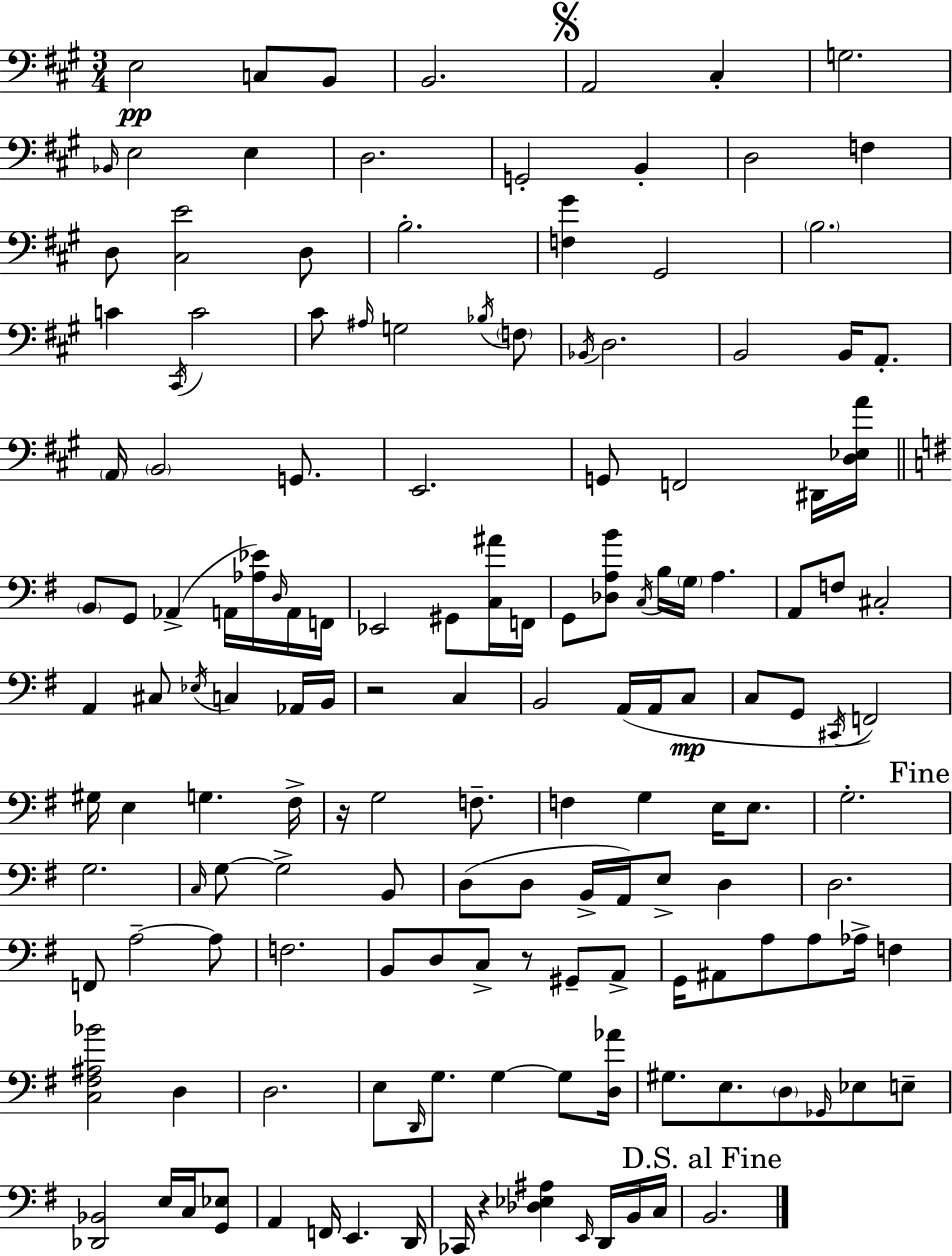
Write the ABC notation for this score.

X:1
T:
M:3/4
L:1/8
K:A clef=bass
!pp!E,4 =C, B,, | B,,6 !segno!| A,,4 .C,2 | =G,6 |
{_B,,/2} E,4 E,2 | D,6 | .=G,,4 .B,,2 | D,4 =F,2 |
D, [C,E]4 D, | .B,6 | [=F,G]2 G,,4 | B,6 |
=C2 {/^C,,/2} =C4 | C {^A,/2} =G,4 {/_B,/2} =F, | {/_B,,/2} D,6 | B,,4 B,,/2 .A,,3/2 |
A,,/2 B,,4 =G,,3/2 | E,,6 | =G,, =F,,4 ^D,,/2 [=D,_E,A]/2 ||
K:Em clef=bass
B,, G,, (!accent!_A,,2 =A,,/2 [_A,_E]/2) {D,/2} =A,,/2 =F,,/2 | _E,,4 ^G,, [C,^A]/2 =F,,/2 | G,, [_D,A,B] {/C,/2} B,/2 G,/2 A,3 | A,, =F, .^C,4 |
A,,2 ^C, {/_E,/2} =C,2 _A,,/2 B,,/2 | z4 C,2 | B,,4 (A,,/2 A,,/2 !mp!C, | C, G,, {/^C,,/2} =F,,4) |
^G,/2 E,2 =G,3 !accent!F,/2 | z/2 G,4 !tenuto!=F,3/2 | =F,2 G,2 E,/2 E,3/2 | .G,6 "^Fine"|
G,6 | {C,/2} G,- !accent!G,4 B,, | (D, D, !accent!B,,/2 A,,/2) !accent!E, D,2 | D,6 |
=F,, !tenuto!A,4- A, | =F,6 | B,, D, !accent!C, z !tenuto!^G,, !accent!A,, | G,,/2 ^A,, =A, =A, !accent!_A,/2 =F,2 |
[C,F,^A,_B]4 D,2 | D,6 | E, {D,,/2} G,3/2 G,2- G, [D,_A]/2 | ^G,3/2 E,3/2 D, {_G,,/2} _E, !tenuto!=E, |
[_D,,_B,,]4 E,/2 C,/2 [G,,_E,] | A,,2 =F,,/2 E,,3 D,,/2 | _C,,/2 z2 [_D,_E,^A,]2 {=E,,/2} =D,,/2 B,,/2 =C,/2 | B,,6 "^D.S. al Fine"|]